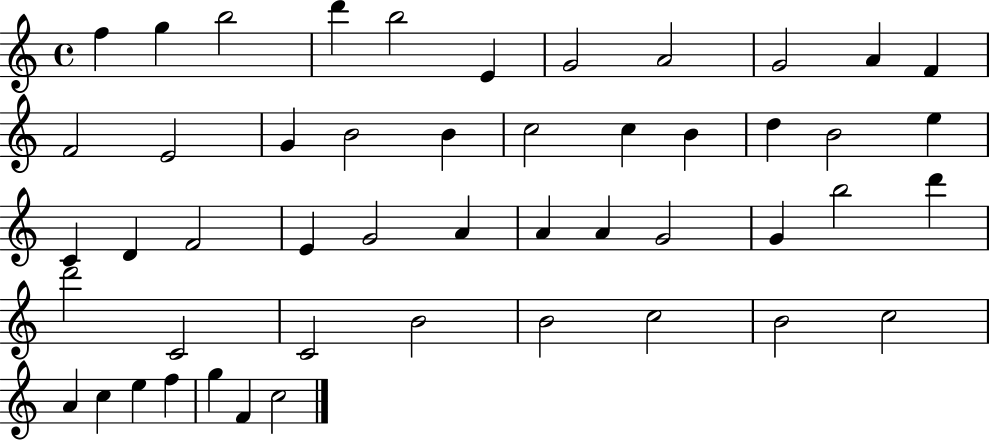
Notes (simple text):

F5/q G5/q B5/h D6/q B5/h E4/q G4/h A4/h G4/h A4/q F4/q F4/h E4/h G4/q B4/h B4/q C5/h C5/q B4/q D5/q B4/h E5/q C4/q D4/q F4/h E4/q G4/h A4/q A4/q A4/q G4/h G4/q B5/h D6/q D6/h C4/h C4/h B4/h B4/h C5/h B4/h C5/h A4/q C5/q E5/q F5/q G5/q F4/q C5/h